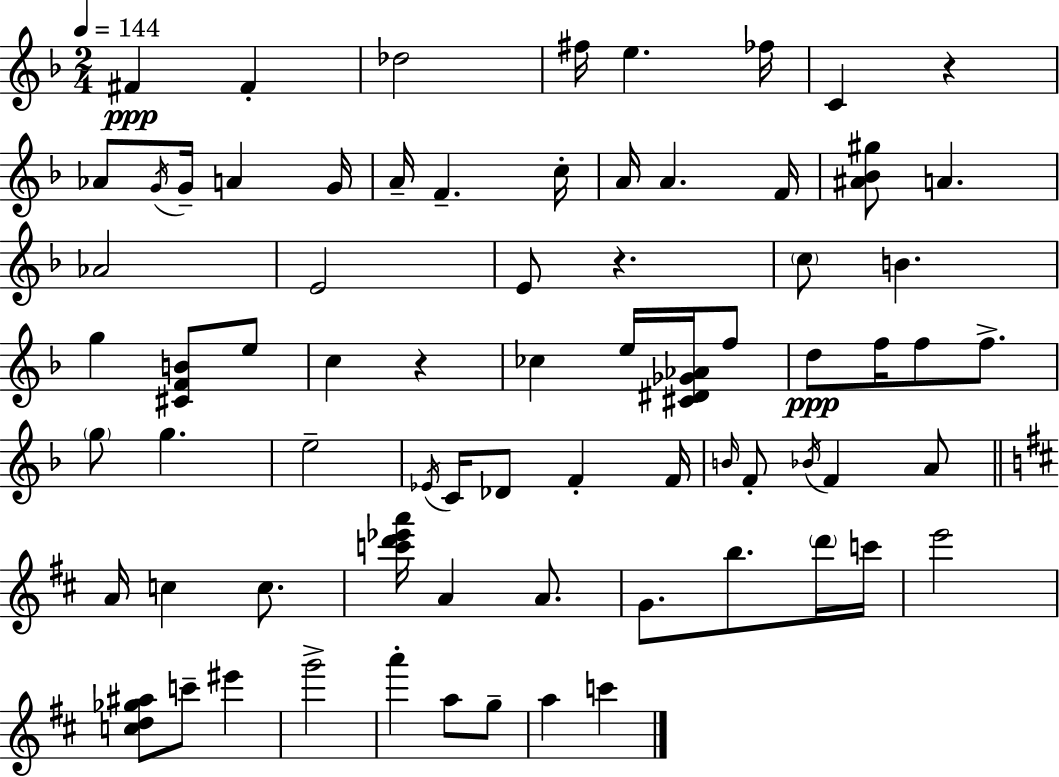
{
  \clef treble
  \numericTimeSignature
  \time 2/4
  \key f \major
  \tempo 4 = 144
  fis'4\ppp fis'4-. | des''2 | fis''16 e''4. fes''16 | c'4 r4 | \break aes'8 \acciaccatura { g'16 } g'16-- a'4 g'16 | a'16-- f'4.-- c''16-. | a'16 a'4. f'16 | <ais' bes' gis''>8 a'4. | \break aes'2 | e'2 | e'8 r4. | \parenthesize c''8 b'4. | \break g''4 <cis' f' b'>8 e''8 | c''4 r4 | ces''4 e''16 <cis' dis' ges' aes'>16 f''8 | d''8\ppp f''16 f''8 f''8.-> | \break \parenthesize g''8 g''4. | e''2-- | \acciaccatura { ees'16 } c'16 des'8 f'4-. f'16 | \grace { b'16 } f'8-. \acciaccatura { bes'16 } f'4 a'8 | \break \bar "||" \break \key d \major a'16 c''4 c''8. | <c''' d''' ees''' a'''>16 a'4 a'8. | g'8. b''8. \parenthesize d'''16 c'''16 | e'''2 | \break <c'' d'' ges'' ais''>8 c'''8-- eis'''4 | g'''2-> | a'''4-. a''8 g''8-- | a''4 c'''4 | \break \bar "|."
}